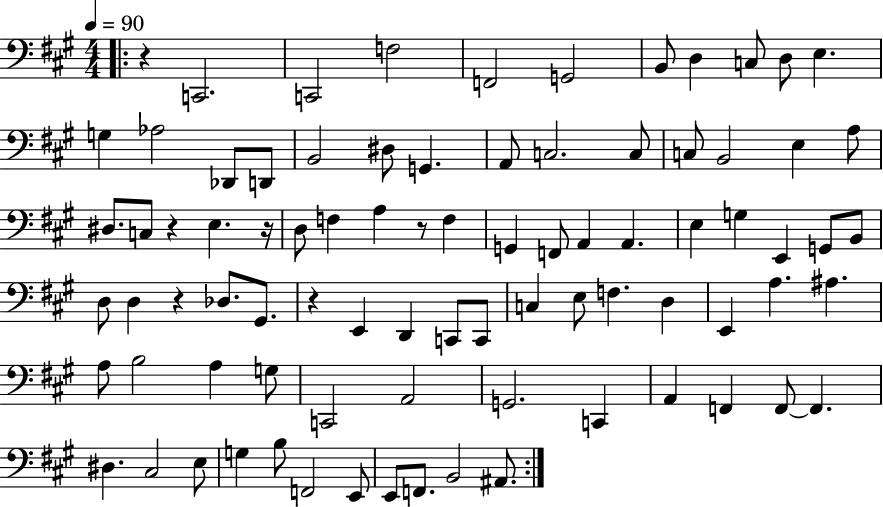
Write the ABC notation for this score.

X:1
T:
M:4/4
L:1/8
Q:1/4=90
K:A clef=bass
|: z2 =C,,6 | =C,,4 =F,4 | =F,,4 =G,,4 | B,, D,2 =C, D, E,3 |
=G,2 _A,4 _D,, =D,, | B,,4 ^D, =G,,3 | A,, =C,6 =C, | =C, B,,4 E,2 A, |
^D,3/2 =C, z2 E,3 z/2 | D, =F,2 A,2 z =F,2 | =G,,2 =F,, A,,2 A,,3 | E,2 =G,2 E,,2 =G,, B,, |
D, D,2 z2 _D,3/2 G,,3/2 | z2 E,,2 D,,2 =C,, =C,, | =C,2 E, =F,3 D,2 | E,,2 A,3 ^A,3 |
A, B,4 A,2 =G, | =C,,4 A,,4 | =G,,6 =C,,2 | A,,2 =F,,2 =F,,- =F,,3 |
^D,3 C,4 E, | =G,2 B, =F,,4 E,, | E,, =F,,3/2 B,,4 ^A,,3/2 :|